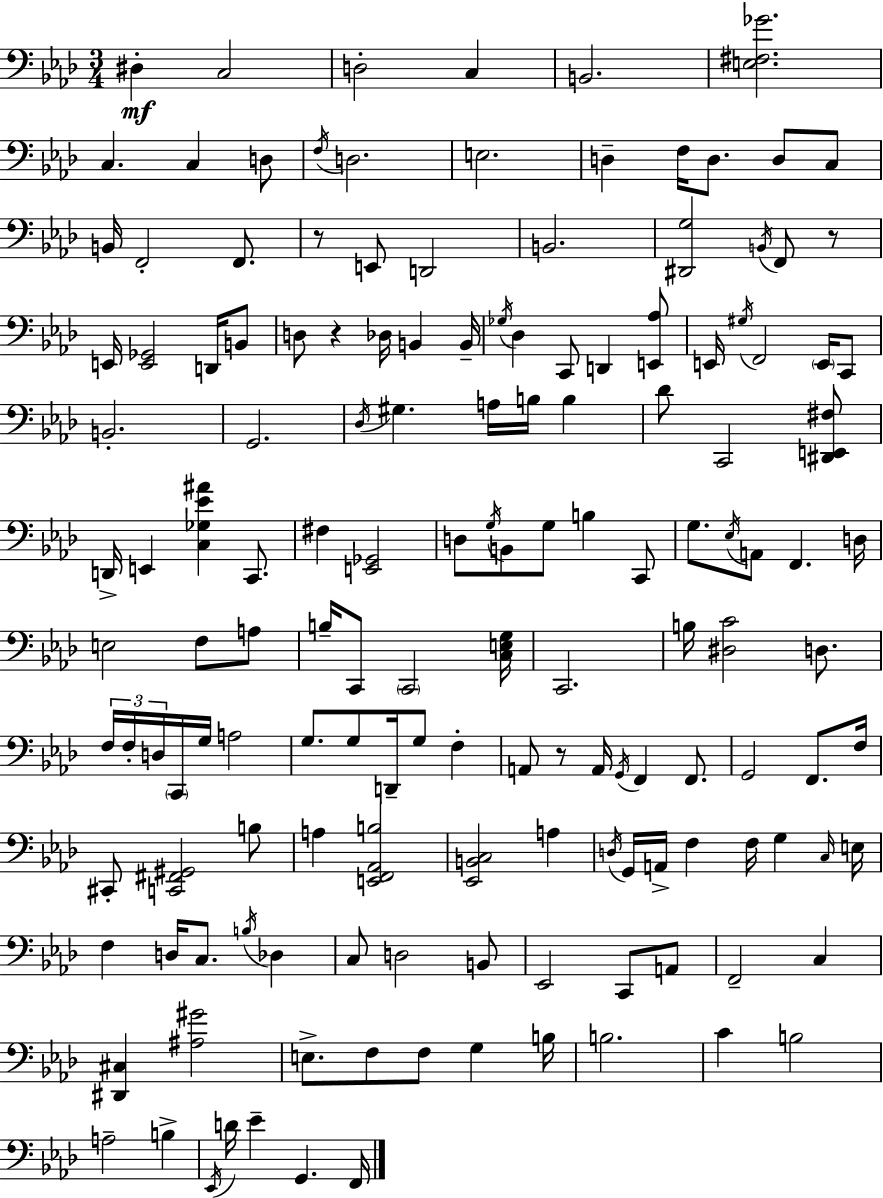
D#3/q C3/h D3/h C3/q B2/h. [E3,F#3,Gb4]/h. C3/q. C3/q D3/e {F3/s} D3/h. E3/h. D3/q F3/s D3/e. D3/e C3/e B2/s F2/h F2/e. R/e E2/e D2/h B2/h. [D#2,G3]/h {B2/s} F2/e R/e E2/s [E2,Gb2]/h D2/s B2/e D3/e R/q Db3/s B2/q B2/s {Gb3/s} Db3/q C2/e D2/q [E2,Ab3]/e E2/s {G#3/s} F2/h E2/s C2/e B2/h. G2/h. {Db3/s} G#3/q. A3/s B3/s B3/q Db4/e C2/h [D#2,E2,F#3]/e D2/s E2/q [C3,Gb3,Eb4,A#4]/q C2/e. F#3/q [E2,Gb2]/h D3/e {G3/s} B2/e G3/e B3/q C2/e G3/e. {Eb3/s} A2/e F2/q. D3/s E3/h F3/e A3/e B3/s C2/e C2/h [C3,E3,G3]/s C2/h. B3/s [D#3,C4]/h D3/e. 3(F3/s F3/s D3/s) C2/s G3/s A3/h G3/e. G3/e D2/s G3/e F3/q A2/e R/e A2/s {G2/s} F2/q F2/e. G2/h F2/e. F3/s C#2/e [C2,F#2,G#2]/h B3/e A3/q [E2,F2,Ab2,B3]/h [Eb2,B2,C3]/h A3/q {D3/s} G2/s A2/s F3/q F3/s G3/q {C3/s} E3/s F3/q D3/s C3/e. {B3/s} Db3/q C3/e D3/h B2/e Eb2/h C2/e A2/e F2/h C3/q [D#2,C#3]/q [A#3,G#4]/h E3/e. F3/e F3/e G3/q B3/s B3/h. C4/q B3/h A3/h B3/q {Eb2/s} D4/s Eb4/q G2/q. F2/s